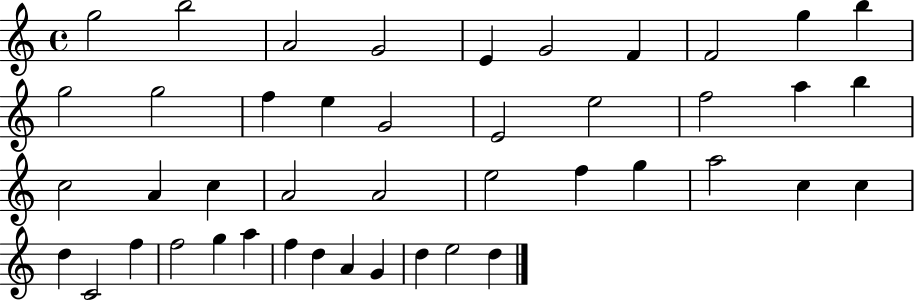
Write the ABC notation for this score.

X:1
T:
M:C
L:1/8
K:C
g4 b4 | A4 G4 | E2 G4 F2 | F4 g2 b2 |
g4 g4 | f2 e2 G4 | E4 e4 | f4 a2 b2 |
c4 A2 c2 | A4 A4 | e4 f2 g2 | a4 c2 c2 |
d2 C4 f2 | f4 g2 a2 | f2 d2 A2 G2 | d2 e4 d2 |]